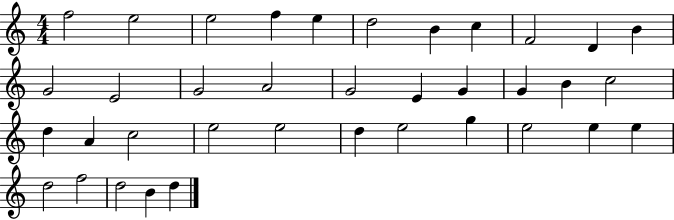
F5/h E5/h E5/h F5/q E5/q D5/h B4/q C5/q F4/h D4/q B4/q G4/h E4/h G4/h A4/h G4/h E4/q G4/q G4/q B4/q C5/h D5/q A4/q C5/h E5/h E5/h D5/q E5/h G5/q E5/h E5/q E5/q D5/h F5/h D5/h B4/q D5/q